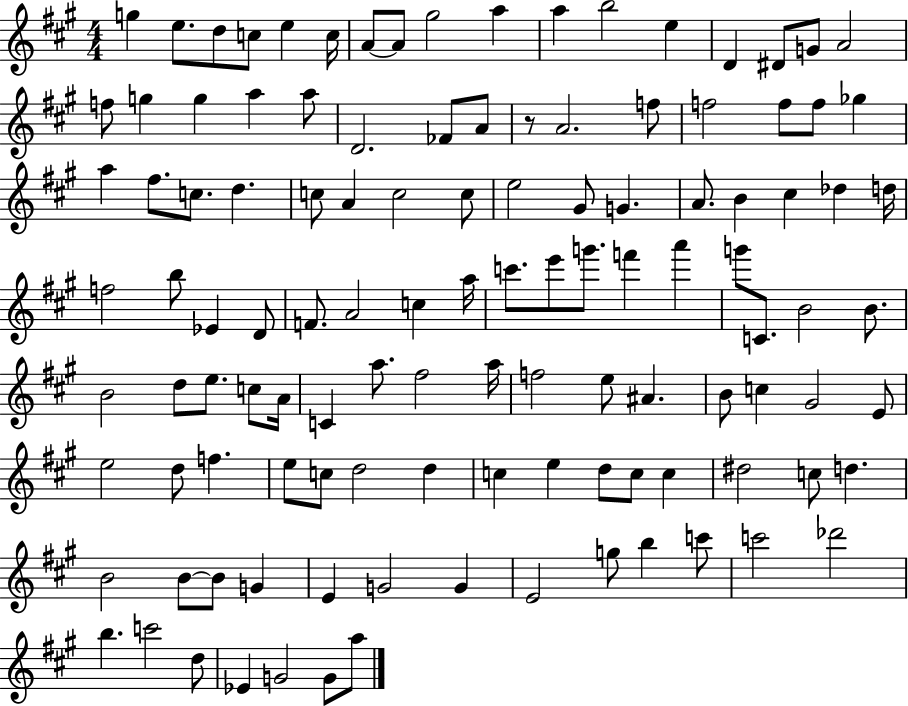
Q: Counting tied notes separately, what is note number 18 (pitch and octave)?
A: F5